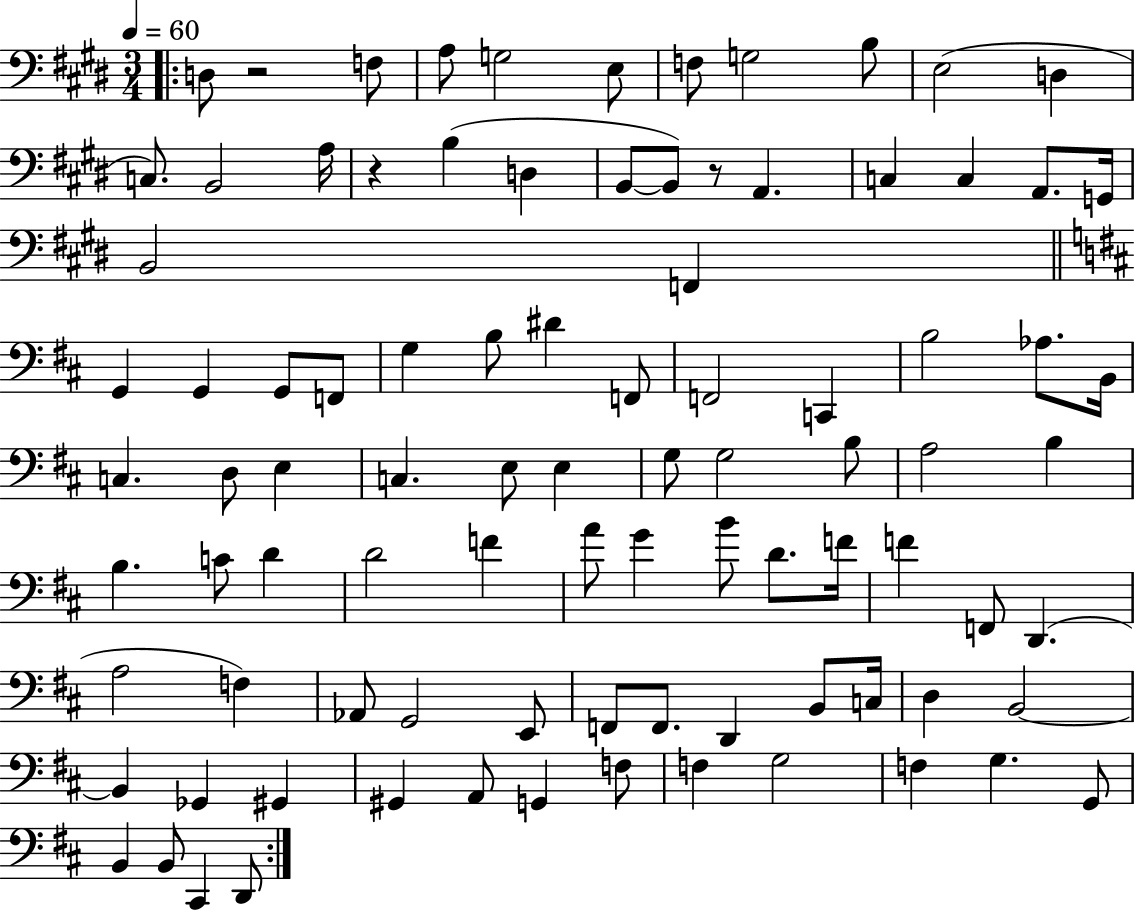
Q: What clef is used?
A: bass